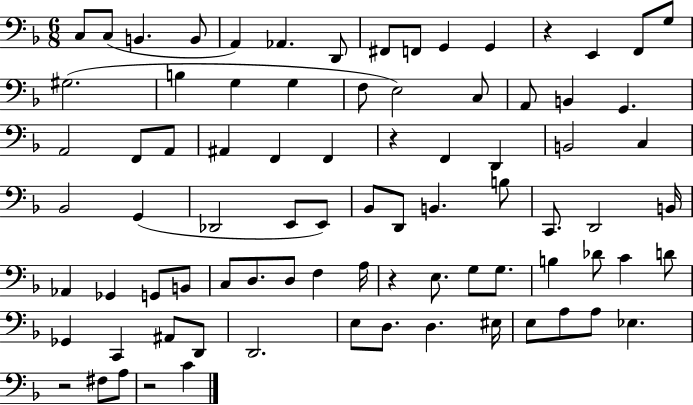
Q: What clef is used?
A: bass